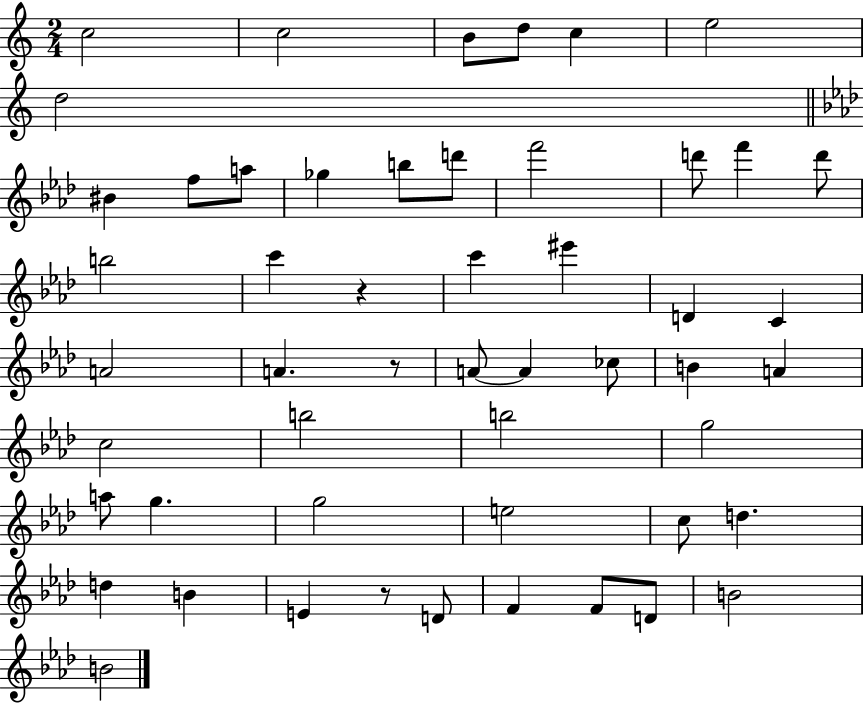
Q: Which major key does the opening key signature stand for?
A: C major